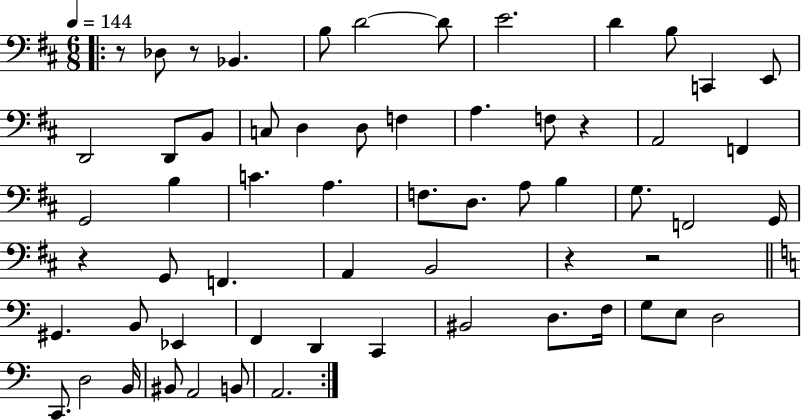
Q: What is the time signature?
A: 6/8